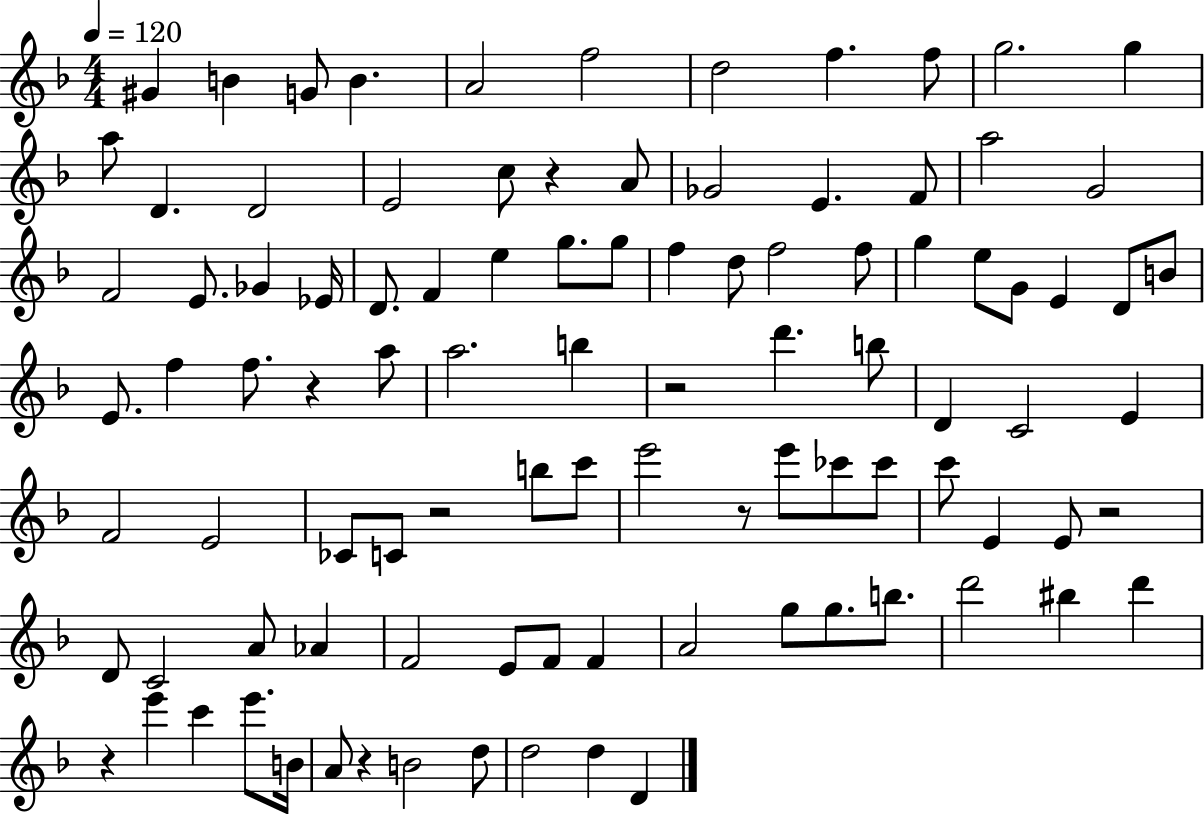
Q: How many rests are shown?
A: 8